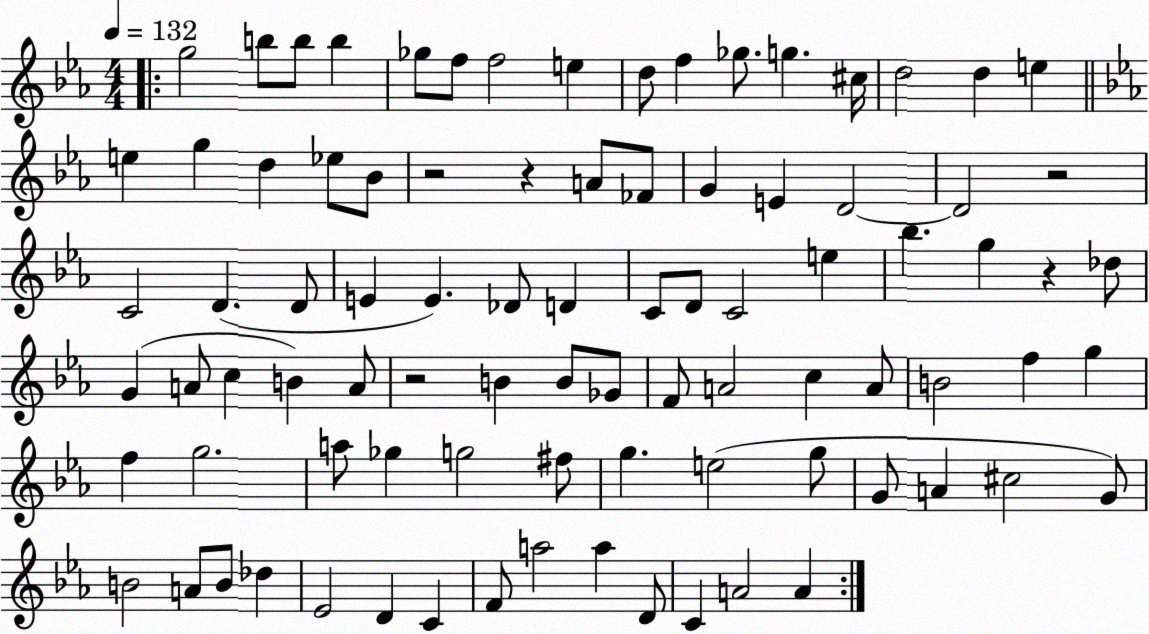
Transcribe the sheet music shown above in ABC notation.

X:1
T:
M:4/4
L:1/8
Q:1/4=132
K:Eb
|: g4 =b =b =b2 | _g f f4 =e2 | d f2 _g3/2 =g3 ^c/2 | d4 d2 =e2 ||
K:Eb
=e2 g2 d2 _e B | z4 z2 =A _F | G2 =E2 D4- | D4 z4 |
C4 (D3 D | =E2 =E3) _D =D2 | C D C4 =e2 | b3 g2 z2 _d |
(G2 =A c2 =B2) =A | z4 =B2 =B _G | F =A4 c2 =A | =B4 f2 g2 |
f2 g6 | =a _g2 =g4 ^f | g3 (=e4 g | G =A2 ^c4 G) |
=B4 =A =B _d2 | E4 D2 C2 | F =a4 =a2 D | C2 =A4 =A2 :|